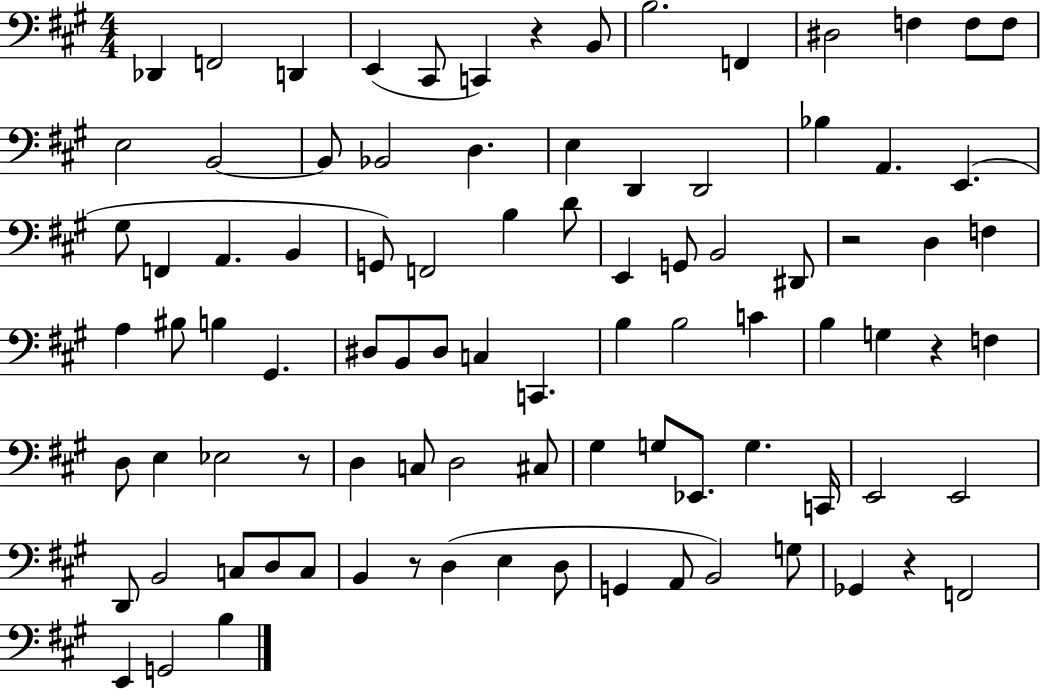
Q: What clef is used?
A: bass